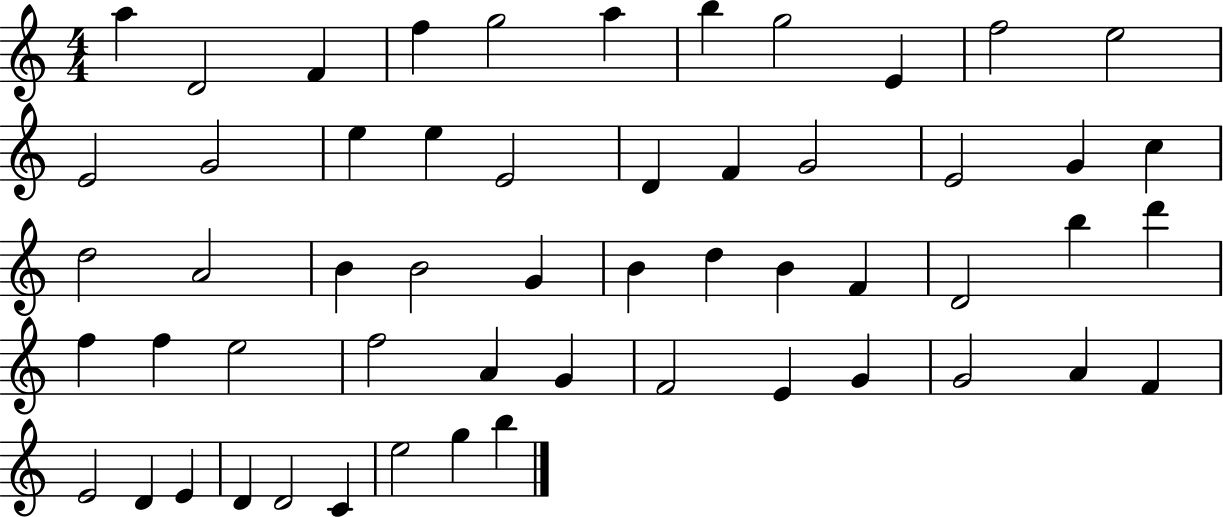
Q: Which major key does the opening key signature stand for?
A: C major